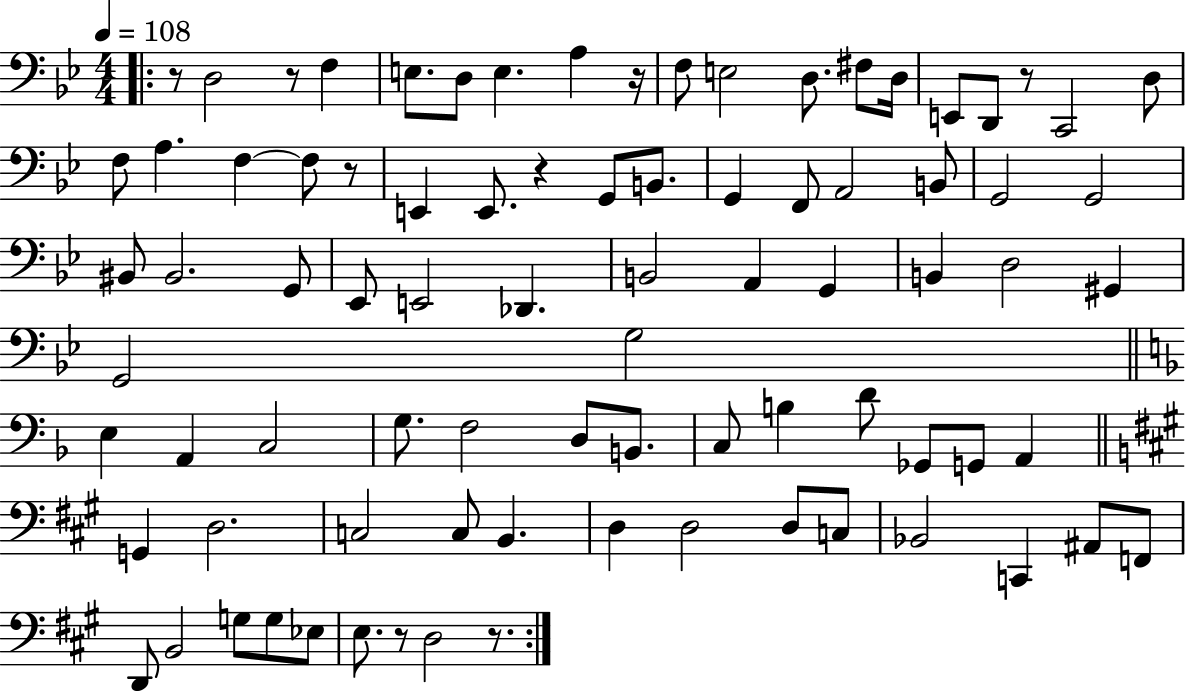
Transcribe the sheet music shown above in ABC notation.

X:1
T:
M:4/4
L:1/8
Q:1/4=108
K:Bb clef=bass
|: z D,4 z F,2 | =E,3/2 D, =E,3 A,2 z/2 | F, =E,4 D,3/2 ^F, D,/2 | =E,, D,, z C,,4 D, |
F, A,3 F,2- F, z | =E,,2 =E,,3/2 z2 G,, =B,,3/2 | G,,2 F,, A,,4 =B,, | G,,4 G,,4 |
^B,, ^B,,6 G,, | E,, =E,,4 _D,,3 | =B,,4 A,,2 G,,2 | =B,,2 D,4 ^G,,2 |
G,,4 G,4 ||
K:Dm clef=bass
E,2 A,,2 C,4 | G,3/2 F,4 D, =B,,3/2 | C, =B,2 D _G,, =G,, A,,2 ||
K:A clef=bass
=G,,2 D,6 | =C,4 =C, B,,3 | D,2 D,4 D, =C, | _B,,4 =C,,2 ^A,, =F,, |
D,, B,,4 =G, =G, _E, | E,3/2 z D,4 z3/2 :|